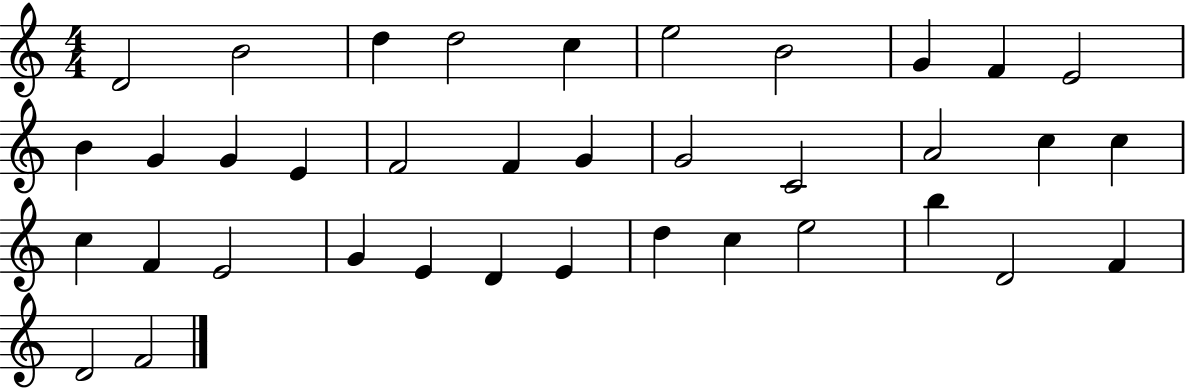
{
  \clef treble
  \numericTimeSignature
  \time 4/4
  \key c \major
  d'2 b'2 | d''4 d''2 c''4 | e''2 b'2 | g'4 f'4 e'2 | \break b'4 g'4 g'4 e'4 | f'2 f'4 g'4 | g'2 c'2 | a'2 c''4 c''4 | \break c''4 f'4 e'2 | g'4 e'4 d'4 e'4 | d''4 c''4 e''2 | b''4 d'2 f'4 | \break d'2 f'2 | \bar "|."
}